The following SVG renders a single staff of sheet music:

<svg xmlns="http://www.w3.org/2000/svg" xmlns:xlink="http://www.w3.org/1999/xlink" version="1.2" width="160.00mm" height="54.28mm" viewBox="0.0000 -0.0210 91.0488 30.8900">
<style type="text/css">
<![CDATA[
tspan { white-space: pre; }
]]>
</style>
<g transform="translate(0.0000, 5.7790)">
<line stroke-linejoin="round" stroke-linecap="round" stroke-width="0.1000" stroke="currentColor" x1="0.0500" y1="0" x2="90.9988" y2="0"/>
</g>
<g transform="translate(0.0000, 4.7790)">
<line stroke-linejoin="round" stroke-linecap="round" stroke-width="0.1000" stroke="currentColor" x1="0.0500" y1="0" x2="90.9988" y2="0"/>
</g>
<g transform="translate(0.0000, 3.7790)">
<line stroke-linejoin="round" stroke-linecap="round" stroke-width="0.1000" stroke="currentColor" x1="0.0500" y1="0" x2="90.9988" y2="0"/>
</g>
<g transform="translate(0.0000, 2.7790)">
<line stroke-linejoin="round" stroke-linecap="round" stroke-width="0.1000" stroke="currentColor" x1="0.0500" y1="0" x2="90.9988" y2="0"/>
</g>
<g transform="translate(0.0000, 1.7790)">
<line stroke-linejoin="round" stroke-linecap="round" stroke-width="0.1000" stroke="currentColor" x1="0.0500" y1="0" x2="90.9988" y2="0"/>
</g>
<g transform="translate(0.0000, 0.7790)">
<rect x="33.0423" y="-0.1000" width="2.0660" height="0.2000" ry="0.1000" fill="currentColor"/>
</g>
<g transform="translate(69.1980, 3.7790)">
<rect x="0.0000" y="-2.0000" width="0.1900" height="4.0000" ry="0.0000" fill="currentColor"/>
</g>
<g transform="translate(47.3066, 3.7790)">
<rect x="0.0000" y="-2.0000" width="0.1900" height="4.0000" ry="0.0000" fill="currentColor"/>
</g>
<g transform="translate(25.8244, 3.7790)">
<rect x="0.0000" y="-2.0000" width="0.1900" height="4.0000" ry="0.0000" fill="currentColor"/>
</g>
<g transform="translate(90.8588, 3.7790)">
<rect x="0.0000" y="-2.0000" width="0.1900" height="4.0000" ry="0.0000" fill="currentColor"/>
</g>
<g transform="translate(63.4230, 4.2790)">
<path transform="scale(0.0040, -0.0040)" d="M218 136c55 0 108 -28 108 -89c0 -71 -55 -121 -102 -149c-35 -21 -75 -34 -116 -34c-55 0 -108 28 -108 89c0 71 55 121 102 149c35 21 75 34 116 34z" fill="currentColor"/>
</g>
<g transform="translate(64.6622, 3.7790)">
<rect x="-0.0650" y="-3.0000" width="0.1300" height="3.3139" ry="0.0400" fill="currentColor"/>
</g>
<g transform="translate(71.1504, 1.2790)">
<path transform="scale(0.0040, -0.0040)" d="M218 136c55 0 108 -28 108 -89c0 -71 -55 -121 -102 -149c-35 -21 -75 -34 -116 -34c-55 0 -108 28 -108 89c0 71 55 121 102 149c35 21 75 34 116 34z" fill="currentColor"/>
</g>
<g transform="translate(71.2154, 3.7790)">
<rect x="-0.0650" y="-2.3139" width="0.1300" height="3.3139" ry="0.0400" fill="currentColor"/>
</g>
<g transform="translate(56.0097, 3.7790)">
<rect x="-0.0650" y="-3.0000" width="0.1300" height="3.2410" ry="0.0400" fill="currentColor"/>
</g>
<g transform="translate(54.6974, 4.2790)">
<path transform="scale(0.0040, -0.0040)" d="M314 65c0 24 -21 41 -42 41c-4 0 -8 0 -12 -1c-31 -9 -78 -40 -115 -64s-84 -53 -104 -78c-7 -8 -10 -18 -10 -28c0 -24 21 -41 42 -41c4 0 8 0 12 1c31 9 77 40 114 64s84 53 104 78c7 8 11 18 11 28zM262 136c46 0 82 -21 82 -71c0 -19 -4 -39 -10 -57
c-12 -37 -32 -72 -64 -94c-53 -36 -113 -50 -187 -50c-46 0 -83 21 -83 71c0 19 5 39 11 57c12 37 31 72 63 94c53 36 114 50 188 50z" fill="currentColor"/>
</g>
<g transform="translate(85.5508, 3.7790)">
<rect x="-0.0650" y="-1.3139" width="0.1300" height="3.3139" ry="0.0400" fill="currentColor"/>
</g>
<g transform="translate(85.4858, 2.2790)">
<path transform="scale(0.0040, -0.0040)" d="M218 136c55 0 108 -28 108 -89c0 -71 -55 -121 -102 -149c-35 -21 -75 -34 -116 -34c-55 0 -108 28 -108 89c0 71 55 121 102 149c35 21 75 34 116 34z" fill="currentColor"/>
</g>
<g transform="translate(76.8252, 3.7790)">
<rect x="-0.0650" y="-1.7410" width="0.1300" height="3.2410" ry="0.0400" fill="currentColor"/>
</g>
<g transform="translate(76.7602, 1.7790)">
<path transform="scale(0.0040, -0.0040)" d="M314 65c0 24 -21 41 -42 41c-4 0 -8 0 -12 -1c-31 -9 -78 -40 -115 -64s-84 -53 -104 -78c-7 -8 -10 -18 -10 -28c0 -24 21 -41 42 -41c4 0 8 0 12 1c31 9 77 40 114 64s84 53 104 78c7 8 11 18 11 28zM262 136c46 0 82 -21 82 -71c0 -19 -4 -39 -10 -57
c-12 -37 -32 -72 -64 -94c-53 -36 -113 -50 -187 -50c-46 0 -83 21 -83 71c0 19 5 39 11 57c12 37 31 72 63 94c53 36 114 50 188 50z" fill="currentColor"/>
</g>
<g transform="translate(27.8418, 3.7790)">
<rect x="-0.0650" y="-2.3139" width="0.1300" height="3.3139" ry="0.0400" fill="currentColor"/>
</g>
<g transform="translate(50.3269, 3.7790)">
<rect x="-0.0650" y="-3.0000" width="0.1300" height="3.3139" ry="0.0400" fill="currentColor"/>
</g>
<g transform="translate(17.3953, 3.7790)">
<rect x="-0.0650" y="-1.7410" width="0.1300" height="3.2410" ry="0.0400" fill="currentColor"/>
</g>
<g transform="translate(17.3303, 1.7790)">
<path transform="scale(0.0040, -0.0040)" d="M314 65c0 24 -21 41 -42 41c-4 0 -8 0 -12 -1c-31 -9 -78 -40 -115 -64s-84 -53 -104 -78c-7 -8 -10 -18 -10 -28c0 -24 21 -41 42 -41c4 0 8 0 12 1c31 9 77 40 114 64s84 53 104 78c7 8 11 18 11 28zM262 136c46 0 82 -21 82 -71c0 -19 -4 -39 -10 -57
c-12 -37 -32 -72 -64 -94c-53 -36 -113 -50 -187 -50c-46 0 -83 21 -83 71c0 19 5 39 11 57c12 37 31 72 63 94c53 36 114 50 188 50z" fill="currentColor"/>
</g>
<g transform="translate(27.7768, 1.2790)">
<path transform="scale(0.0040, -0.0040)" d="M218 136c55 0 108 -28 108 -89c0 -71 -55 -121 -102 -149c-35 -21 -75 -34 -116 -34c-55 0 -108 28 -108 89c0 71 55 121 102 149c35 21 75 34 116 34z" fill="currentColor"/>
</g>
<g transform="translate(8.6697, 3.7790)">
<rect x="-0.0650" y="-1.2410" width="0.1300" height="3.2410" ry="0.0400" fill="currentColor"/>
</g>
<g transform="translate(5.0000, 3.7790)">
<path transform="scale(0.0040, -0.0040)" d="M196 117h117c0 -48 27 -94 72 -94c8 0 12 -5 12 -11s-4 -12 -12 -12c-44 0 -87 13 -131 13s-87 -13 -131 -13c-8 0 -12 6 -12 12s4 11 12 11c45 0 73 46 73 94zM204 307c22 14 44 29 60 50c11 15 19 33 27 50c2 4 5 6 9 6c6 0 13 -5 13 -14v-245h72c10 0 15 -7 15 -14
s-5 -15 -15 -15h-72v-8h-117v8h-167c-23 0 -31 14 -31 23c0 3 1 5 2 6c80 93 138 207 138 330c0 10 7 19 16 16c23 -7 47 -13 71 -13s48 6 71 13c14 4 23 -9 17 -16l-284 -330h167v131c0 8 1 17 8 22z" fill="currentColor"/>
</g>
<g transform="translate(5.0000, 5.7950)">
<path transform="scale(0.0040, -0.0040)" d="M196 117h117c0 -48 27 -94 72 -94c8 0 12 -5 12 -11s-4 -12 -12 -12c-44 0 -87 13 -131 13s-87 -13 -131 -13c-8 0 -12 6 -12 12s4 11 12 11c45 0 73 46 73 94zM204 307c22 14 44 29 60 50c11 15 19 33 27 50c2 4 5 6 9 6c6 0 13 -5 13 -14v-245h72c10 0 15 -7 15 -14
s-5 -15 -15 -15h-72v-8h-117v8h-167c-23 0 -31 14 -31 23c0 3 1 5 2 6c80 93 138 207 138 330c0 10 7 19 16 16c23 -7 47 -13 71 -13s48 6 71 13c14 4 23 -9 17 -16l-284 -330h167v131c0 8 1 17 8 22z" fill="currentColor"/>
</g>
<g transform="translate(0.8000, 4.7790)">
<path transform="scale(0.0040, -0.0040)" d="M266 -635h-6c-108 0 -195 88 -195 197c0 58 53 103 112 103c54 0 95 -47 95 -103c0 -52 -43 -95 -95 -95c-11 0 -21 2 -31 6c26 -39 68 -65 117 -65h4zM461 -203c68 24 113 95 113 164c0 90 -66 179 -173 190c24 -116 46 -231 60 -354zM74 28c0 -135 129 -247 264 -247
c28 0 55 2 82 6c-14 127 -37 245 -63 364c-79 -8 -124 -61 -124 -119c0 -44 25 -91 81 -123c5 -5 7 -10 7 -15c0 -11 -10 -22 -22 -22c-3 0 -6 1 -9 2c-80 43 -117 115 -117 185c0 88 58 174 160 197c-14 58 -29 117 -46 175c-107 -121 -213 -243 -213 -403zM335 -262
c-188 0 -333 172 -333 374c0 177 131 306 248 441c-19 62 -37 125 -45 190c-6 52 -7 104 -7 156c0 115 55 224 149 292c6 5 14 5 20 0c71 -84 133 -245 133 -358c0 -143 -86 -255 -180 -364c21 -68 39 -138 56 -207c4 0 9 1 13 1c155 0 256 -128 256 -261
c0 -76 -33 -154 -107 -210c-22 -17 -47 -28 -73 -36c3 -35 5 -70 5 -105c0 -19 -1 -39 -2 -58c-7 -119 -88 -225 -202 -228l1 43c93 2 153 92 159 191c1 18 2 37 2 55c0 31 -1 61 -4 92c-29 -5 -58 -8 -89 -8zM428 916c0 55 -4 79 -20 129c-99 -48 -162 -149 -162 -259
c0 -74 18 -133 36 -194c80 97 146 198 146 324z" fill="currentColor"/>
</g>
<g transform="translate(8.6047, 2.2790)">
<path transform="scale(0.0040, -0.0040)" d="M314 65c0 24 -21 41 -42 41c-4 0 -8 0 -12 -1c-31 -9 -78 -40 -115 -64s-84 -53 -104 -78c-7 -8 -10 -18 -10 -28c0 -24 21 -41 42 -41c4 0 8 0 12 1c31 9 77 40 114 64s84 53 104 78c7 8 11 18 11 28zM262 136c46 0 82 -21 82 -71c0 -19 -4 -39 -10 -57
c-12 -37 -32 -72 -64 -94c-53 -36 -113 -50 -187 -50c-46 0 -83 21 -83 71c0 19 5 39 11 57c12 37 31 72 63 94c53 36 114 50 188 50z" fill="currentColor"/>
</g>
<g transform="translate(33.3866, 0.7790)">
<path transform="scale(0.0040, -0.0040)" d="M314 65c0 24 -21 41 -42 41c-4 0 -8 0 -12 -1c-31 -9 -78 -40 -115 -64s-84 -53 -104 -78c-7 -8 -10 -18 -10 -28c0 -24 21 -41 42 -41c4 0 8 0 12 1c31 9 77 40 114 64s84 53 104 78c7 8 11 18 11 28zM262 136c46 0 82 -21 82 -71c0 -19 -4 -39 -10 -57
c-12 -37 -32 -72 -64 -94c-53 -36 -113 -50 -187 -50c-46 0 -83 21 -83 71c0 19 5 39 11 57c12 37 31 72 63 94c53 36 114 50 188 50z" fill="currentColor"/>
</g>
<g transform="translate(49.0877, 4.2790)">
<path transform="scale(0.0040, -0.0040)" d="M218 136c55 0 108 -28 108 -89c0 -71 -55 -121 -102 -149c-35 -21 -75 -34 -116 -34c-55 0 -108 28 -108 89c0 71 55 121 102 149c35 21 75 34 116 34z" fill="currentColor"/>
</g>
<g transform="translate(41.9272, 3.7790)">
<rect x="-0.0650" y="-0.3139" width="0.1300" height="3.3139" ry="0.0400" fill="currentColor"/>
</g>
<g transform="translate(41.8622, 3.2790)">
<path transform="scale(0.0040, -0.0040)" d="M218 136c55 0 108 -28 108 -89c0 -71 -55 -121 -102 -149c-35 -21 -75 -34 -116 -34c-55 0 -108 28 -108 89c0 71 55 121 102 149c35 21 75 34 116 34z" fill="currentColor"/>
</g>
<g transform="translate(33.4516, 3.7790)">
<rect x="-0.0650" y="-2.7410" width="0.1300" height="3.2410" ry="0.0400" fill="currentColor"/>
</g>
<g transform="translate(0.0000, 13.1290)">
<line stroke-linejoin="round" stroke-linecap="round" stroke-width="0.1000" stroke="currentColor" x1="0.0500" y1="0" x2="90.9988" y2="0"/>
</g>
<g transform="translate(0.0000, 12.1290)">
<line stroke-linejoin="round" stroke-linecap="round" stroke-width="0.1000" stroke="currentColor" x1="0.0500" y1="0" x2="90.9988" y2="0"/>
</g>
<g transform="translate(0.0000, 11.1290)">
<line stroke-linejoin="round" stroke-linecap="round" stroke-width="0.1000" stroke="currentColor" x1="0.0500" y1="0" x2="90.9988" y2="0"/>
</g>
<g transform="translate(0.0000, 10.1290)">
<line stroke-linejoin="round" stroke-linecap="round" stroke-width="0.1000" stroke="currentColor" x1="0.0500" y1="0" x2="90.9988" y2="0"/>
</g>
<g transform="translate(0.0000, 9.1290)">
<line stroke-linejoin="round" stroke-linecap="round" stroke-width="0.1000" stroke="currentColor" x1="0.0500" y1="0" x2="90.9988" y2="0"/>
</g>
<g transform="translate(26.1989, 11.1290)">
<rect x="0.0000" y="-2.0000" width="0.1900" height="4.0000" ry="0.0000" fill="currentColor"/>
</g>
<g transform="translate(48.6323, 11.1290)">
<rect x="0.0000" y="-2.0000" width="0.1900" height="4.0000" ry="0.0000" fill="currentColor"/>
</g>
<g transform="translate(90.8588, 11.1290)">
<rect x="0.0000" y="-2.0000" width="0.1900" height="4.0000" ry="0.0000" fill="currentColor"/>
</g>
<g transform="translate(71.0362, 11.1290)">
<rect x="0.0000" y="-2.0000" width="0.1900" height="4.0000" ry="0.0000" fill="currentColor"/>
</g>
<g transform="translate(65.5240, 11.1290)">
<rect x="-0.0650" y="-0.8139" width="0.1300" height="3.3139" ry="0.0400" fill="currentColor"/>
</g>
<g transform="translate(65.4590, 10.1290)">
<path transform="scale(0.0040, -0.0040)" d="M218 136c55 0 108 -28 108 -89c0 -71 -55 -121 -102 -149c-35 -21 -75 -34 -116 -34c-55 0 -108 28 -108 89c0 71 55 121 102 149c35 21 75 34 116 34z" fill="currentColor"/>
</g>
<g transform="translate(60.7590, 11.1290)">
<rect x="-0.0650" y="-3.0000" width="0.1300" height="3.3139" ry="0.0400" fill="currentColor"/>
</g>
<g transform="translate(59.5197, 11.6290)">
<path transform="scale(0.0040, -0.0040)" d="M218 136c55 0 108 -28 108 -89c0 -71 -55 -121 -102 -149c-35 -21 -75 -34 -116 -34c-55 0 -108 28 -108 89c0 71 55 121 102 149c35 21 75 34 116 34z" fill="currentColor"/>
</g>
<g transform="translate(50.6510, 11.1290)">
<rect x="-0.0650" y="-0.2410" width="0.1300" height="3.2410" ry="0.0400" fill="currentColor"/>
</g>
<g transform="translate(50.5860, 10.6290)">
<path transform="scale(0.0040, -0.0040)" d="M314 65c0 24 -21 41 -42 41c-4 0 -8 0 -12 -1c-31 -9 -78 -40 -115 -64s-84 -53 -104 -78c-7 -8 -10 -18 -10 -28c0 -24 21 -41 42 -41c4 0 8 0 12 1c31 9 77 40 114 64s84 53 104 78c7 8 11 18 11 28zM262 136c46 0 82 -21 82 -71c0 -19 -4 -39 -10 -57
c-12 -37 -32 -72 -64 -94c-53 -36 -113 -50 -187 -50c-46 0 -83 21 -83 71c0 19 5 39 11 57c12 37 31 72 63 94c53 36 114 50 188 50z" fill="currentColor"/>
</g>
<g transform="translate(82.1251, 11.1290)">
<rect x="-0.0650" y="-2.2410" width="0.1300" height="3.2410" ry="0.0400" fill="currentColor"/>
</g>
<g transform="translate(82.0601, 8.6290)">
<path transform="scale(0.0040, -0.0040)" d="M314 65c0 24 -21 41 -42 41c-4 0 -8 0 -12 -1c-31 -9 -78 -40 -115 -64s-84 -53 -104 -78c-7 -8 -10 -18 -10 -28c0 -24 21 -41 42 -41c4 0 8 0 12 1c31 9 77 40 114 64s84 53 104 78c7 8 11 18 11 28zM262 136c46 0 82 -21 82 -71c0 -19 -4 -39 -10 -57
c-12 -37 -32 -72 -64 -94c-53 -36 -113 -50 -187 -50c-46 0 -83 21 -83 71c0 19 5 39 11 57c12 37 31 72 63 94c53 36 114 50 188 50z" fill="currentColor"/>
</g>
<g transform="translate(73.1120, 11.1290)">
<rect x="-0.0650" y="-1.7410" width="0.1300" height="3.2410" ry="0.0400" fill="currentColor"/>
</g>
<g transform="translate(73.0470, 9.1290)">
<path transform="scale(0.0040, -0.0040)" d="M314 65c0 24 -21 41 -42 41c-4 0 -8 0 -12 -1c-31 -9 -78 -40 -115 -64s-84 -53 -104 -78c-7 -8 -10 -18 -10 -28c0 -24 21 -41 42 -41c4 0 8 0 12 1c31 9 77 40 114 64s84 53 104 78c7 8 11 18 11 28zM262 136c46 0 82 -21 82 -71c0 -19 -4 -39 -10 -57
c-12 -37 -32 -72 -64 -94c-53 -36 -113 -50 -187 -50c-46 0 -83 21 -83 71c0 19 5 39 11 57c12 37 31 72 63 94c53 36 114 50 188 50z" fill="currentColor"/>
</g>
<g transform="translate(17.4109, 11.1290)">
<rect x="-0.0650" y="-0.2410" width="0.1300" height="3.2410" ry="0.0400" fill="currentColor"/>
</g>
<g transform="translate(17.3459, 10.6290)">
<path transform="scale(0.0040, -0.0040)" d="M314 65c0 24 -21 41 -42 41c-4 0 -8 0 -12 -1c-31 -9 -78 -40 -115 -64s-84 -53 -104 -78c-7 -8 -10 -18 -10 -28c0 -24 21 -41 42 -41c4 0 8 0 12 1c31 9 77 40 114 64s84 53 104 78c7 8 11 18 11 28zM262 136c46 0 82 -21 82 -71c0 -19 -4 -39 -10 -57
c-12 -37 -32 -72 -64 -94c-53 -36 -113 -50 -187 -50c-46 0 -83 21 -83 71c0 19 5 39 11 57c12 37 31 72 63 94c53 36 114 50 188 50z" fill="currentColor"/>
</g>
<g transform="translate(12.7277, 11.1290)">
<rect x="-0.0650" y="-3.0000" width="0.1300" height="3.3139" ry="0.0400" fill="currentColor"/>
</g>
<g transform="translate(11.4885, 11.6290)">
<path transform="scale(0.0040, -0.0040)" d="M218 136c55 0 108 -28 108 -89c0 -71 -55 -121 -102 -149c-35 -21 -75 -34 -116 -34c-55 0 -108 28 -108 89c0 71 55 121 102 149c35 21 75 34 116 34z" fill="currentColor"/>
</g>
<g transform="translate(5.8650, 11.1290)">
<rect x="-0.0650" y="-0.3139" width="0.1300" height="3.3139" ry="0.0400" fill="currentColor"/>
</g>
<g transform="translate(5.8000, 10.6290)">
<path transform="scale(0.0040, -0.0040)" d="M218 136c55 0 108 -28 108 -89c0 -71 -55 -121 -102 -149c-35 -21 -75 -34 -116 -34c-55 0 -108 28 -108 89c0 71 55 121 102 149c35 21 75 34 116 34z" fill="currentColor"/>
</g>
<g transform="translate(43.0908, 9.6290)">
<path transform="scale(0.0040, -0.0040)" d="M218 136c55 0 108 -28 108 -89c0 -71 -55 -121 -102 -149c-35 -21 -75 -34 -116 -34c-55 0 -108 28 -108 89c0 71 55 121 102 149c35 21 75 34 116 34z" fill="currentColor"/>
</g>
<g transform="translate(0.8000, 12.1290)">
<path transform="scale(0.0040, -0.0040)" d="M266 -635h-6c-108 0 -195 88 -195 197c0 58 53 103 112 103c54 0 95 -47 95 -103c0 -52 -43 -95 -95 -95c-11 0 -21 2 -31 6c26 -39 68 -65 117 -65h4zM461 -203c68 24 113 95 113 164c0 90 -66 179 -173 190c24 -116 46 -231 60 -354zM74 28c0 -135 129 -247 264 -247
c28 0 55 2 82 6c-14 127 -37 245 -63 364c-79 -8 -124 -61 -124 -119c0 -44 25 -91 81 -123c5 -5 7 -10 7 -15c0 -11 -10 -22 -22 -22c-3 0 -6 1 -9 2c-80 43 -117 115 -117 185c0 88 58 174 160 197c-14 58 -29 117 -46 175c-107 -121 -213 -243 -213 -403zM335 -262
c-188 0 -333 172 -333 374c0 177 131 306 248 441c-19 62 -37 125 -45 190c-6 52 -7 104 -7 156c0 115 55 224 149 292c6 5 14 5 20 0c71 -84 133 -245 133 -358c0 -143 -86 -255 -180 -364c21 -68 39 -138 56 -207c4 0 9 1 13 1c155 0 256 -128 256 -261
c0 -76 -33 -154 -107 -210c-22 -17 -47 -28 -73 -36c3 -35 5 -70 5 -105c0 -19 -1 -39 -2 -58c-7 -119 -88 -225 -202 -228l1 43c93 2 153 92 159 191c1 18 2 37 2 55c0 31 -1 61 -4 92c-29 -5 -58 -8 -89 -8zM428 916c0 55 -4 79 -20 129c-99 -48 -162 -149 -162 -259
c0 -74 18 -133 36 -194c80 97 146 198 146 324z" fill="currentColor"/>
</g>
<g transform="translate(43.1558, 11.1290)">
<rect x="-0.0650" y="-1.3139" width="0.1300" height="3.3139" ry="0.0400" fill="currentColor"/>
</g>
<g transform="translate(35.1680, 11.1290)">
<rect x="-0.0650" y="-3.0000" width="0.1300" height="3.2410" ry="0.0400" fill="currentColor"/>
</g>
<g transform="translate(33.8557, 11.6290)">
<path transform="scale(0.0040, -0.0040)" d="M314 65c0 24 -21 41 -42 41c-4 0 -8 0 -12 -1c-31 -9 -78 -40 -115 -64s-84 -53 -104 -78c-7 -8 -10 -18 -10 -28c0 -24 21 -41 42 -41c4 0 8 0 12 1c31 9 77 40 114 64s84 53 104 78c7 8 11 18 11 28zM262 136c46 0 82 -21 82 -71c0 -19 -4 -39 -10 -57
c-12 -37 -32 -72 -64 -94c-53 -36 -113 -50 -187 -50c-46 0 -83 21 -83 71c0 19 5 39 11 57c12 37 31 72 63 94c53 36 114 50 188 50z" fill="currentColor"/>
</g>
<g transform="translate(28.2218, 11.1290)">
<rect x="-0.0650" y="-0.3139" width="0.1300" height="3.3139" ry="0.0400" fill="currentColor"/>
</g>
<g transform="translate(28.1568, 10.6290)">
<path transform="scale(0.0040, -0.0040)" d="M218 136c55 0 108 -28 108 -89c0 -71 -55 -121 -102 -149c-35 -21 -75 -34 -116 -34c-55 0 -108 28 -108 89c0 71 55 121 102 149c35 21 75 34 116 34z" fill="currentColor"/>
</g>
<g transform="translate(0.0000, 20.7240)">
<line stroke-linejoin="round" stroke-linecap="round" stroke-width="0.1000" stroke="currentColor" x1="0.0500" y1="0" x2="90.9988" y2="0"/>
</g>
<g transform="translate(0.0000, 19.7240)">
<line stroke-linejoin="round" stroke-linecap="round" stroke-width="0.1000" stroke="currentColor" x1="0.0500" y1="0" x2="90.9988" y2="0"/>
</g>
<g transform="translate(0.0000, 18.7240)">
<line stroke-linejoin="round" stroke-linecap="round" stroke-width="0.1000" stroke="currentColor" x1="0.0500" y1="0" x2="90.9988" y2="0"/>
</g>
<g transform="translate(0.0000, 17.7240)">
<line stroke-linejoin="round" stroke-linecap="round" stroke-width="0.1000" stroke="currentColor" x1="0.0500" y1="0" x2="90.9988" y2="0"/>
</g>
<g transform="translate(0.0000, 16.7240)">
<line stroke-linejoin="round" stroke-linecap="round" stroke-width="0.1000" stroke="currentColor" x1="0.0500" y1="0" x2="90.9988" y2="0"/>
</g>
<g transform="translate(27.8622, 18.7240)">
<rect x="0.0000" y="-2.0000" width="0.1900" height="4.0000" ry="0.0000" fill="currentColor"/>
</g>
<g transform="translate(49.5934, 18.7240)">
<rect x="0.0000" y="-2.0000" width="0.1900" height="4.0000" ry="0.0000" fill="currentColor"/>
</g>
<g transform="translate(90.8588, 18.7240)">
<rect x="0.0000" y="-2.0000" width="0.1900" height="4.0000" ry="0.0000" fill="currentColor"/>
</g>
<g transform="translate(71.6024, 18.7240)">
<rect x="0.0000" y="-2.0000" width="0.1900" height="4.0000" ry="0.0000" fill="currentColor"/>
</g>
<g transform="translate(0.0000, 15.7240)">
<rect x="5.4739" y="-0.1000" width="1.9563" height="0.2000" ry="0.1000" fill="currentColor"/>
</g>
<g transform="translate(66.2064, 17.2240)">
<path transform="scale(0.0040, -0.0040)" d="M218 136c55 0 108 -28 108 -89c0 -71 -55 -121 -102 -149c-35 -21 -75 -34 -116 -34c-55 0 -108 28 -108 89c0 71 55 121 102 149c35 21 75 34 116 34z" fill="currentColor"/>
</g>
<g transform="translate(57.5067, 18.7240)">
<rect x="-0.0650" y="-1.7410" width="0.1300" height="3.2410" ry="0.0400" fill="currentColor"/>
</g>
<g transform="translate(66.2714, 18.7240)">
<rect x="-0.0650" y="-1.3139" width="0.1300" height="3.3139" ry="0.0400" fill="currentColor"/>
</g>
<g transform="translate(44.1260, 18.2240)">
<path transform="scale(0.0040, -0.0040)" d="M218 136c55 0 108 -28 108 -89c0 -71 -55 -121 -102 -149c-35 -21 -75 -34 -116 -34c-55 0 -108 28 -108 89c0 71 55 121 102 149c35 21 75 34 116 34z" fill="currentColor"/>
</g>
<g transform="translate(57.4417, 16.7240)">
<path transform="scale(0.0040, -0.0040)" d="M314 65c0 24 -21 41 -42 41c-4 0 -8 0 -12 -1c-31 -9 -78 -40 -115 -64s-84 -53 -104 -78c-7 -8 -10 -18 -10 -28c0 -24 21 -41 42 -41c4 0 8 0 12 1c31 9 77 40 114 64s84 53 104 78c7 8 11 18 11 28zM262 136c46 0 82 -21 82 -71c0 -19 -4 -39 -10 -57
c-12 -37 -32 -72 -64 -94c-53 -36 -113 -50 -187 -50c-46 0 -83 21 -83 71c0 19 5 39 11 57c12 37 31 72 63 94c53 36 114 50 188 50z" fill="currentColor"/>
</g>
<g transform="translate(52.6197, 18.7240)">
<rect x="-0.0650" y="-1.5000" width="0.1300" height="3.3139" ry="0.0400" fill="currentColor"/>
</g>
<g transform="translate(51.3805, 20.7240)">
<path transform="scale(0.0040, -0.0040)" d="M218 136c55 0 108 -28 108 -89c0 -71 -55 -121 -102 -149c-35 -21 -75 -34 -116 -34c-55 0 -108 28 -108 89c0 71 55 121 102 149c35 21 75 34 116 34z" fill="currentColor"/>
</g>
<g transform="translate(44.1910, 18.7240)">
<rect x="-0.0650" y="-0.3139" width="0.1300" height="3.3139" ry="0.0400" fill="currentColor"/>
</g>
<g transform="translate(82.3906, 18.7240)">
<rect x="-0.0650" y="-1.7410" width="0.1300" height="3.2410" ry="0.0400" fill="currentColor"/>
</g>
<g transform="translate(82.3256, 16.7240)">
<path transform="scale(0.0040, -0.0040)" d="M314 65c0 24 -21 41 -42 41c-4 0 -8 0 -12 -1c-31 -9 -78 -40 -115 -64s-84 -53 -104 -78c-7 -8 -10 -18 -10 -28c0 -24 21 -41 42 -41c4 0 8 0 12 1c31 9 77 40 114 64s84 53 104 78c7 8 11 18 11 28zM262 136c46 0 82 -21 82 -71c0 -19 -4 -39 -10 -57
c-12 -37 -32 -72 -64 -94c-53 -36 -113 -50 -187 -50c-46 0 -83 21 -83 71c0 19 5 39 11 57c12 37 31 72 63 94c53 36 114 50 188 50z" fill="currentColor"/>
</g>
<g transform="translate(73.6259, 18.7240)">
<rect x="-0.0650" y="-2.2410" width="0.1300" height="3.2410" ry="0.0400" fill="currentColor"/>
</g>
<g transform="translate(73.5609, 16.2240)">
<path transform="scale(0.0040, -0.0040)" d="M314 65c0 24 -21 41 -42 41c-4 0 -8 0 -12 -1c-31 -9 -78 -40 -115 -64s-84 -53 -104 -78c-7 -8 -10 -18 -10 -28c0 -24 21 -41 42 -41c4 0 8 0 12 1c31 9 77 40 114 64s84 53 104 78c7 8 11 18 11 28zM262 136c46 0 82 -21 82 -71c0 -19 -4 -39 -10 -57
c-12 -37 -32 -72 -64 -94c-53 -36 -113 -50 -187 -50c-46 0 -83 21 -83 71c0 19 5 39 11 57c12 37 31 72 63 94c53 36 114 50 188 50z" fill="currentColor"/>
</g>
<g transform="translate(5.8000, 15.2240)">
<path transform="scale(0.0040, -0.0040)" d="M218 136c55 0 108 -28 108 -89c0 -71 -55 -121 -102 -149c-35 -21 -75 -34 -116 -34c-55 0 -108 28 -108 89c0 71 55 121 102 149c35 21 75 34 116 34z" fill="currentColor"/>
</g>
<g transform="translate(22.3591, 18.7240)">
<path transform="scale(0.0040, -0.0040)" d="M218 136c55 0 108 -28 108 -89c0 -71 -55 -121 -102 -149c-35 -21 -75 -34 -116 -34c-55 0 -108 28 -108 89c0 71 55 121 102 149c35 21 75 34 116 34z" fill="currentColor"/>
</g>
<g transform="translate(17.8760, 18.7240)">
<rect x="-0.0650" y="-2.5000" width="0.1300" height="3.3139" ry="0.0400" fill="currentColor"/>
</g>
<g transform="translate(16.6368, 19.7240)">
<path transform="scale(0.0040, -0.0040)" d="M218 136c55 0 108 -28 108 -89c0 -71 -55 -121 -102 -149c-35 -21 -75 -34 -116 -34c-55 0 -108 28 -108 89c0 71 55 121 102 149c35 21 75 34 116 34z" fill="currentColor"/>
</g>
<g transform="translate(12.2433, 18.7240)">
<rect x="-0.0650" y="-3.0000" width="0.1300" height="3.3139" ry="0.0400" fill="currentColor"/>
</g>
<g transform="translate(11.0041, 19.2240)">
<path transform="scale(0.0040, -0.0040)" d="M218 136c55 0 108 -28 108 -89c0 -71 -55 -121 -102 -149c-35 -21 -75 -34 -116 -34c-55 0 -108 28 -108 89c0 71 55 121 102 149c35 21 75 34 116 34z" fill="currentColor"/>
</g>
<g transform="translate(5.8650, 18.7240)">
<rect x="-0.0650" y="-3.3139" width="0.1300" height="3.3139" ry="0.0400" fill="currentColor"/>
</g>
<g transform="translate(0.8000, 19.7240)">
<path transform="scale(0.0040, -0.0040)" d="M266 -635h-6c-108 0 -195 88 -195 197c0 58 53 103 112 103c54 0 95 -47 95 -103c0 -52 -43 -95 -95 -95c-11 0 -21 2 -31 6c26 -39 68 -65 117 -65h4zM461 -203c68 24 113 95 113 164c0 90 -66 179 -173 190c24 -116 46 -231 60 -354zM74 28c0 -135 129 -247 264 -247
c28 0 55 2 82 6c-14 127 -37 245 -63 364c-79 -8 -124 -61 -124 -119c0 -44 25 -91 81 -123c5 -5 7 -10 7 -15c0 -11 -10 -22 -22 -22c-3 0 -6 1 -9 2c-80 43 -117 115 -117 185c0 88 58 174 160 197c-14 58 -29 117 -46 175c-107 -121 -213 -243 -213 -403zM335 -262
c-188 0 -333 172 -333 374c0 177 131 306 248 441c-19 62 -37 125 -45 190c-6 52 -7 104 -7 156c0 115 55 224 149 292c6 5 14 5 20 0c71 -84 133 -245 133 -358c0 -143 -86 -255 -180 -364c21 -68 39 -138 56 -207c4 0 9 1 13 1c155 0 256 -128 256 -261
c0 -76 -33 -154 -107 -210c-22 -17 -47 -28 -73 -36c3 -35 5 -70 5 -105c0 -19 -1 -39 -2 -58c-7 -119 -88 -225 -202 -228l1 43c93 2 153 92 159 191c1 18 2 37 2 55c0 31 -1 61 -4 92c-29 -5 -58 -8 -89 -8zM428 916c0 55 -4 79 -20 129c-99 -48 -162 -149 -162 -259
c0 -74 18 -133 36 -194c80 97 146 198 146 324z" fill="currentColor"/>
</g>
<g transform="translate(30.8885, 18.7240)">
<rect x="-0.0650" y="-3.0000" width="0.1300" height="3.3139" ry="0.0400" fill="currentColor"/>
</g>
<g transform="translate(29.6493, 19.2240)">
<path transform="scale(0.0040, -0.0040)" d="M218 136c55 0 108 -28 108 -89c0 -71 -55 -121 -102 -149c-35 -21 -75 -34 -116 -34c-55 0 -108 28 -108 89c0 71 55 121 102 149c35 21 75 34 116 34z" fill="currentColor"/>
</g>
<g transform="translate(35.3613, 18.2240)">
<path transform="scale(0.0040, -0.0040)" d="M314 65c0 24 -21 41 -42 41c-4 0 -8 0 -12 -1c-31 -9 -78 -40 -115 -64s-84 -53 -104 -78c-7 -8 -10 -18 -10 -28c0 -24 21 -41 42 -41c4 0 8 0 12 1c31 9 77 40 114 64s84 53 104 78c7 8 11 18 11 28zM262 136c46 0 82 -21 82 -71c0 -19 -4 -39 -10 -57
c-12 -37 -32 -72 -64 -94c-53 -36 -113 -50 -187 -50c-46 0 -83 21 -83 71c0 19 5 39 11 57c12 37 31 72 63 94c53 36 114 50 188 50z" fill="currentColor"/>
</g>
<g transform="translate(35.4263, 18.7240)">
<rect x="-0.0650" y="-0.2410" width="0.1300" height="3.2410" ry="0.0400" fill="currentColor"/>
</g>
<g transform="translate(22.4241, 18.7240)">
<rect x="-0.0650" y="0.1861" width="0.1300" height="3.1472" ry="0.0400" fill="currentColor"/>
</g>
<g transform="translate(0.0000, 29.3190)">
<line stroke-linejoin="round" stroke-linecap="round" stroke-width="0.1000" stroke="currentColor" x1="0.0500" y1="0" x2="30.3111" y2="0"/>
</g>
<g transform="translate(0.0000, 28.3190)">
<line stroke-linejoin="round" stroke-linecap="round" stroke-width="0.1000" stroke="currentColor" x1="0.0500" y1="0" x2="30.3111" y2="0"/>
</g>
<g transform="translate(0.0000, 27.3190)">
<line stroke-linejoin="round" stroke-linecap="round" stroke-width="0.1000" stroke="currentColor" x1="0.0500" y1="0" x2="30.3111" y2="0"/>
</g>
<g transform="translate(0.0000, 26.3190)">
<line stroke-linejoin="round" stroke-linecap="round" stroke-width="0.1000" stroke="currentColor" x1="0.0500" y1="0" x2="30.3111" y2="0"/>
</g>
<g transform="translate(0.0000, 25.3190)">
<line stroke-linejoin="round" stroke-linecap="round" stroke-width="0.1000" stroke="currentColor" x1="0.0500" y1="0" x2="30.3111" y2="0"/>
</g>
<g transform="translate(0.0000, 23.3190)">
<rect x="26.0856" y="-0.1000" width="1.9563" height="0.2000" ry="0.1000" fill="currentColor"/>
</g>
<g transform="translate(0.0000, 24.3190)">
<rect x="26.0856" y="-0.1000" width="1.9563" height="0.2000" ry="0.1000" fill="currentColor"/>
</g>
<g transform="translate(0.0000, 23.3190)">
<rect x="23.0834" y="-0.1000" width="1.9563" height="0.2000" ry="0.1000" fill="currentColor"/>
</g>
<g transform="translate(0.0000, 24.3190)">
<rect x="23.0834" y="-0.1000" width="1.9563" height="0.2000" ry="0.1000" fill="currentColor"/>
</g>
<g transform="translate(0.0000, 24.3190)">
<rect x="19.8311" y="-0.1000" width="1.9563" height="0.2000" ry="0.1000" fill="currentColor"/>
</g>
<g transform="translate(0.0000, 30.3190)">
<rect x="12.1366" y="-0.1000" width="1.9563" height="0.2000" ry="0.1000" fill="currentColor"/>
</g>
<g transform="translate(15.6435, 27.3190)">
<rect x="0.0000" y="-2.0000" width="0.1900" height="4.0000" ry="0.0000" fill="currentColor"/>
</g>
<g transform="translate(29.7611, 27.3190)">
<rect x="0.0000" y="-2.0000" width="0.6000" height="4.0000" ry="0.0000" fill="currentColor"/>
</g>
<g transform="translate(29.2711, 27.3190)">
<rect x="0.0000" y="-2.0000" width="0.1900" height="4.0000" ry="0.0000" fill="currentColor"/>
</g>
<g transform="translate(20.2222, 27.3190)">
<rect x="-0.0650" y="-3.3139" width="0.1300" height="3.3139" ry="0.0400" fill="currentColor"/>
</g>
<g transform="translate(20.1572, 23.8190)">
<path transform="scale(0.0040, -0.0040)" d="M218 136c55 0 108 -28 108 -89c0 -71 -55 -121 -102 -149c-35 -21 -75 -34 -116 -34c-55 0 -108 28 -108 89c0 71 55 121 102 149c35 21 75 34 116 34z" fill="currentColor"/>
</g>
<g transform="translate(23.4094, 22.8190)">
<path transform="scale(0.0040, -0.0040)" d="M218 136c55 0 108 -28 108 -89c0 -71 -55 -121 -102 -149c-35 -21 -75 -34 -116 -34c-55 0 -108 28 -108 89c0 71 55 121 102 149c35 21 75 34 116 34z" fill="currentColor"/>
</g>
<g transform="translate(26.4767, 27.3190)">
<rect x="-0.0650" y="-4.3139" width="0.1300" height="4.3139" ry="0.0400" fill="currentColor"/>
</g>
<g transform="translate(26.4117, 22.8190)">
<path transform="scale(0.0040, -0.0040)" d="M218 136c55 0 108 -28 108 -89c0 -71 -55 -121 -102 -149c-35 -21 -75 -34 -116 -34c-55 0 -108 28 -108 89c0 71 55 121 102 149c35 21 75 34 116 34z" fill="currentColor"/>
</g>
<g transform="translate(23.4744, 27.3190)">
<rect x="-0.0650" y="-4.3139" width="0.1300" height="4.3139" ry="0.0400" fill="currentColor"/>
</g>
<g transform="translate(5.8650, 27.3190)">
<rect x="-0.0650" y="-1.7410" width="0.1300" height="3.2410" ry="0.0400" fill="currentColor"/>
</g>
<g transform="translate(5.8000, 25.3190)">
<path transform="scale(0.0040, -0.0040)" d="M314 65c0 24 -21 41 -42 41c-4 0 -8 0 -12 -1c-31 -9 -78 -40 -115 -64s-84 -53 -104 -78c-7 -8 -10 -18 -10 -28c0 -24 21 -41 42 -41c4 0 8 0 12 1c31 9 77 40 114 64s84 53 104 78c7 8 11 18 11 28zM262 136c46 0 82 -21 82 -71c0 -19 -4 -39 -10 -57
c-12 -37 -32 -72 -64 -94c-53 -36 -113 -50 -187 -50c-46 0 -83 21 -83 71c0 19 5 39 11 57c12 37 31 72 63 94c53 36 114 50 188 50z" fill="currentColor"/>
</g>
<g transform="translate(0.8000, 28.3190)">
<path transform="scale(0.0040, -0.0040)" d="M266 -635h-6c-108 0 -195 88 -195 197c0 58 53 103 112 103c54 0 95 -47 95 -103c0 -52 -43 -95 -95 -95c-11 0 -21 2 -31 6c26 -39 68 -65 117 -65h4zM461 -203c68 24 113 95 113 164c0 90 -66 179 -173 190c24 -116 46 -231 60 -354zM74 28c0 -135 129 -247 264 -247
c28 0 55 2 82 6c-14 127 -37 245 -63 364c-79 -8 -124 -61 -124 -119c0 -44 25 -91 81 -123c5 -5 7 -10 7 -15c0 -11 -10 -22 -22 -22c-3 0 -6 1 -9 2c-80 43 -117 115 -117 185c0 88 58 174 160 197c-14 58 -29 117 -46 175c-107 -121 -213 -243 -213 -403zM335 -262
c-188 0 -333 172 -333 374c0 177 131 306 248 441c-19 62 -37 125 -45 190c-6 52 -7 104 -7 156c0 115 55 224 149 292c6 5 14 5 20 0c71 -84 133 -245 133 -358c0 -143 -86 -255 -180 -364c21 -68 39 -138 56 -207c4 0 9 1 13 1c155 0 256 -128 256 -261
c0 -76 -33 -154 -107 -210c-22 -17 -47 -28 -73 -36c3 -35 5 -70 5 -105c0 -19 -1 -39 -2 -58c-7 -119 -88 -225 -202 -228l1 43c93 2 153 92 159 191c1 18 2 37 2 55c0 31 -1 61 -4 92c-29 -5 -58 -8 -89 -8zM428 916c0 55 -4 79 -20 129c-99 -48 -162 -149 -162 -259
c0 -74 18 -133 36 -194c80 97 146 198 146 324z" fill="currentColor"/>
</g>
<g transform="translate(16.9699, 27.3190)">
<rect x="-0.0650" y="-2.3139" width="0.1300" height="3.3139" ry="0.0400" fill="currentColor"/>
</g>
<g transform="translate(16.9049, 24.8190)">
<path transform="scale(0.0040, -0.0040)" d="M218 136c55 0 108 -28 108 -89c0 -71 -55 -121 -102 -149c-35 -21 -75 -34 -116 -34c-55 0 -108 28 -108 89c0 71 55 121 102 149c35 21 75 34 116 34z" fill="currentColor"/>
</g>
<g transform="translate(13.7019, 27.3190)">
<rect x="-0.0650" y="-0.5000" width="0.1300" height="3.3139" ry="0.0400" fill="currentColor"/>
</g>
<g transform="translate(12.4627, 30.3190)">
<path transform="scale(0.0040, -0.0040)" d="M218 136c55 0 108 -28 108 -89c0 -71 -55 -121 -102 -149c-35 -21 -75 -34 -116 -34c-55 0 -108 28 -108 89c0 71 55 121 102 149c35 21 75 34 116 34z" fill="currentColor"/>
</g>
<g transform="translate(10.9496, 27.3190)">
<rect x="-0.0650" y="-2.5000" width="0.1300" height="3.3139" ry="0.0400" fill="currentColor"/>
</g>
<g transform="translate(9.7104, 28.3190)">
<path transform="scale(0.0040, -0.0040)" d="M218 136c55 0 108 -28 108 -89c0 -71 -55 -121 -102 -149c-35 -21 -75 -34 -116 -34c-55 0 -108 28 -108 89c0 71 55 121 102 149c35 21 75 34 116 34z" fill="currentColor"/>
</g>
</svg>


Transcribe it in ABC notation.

X:1
T:
M:4/4
L:1/8
K:C
e4 f4 | g2 a4 c2 | A2 A4 A2 | g2 f4 e2 |
c2 A2 c4 | c2 A4 e2 | c4 A2 d2 | f4 g4 |
b2 A2 G2 B2 | A2 c4 c2 | E2 f4 e2 | g4 f4 |
f4 G2 C2 | g2 b2 d'2 d'2 |]